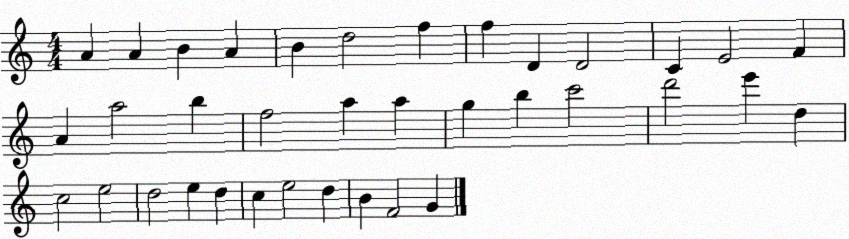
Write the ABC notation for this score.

X:1
T:
M:4/4
L:1/8
K:C
A2 A2 B2 A2 | B2 d4 f2 | f2 D2 D4 | C2 E4 F2 |
A2 a4 b2 | f4 a2 a2 | g2 b2 c'4 | d'4 e'2 d2 |
c4 e4 | d4 e2 d2 | c2 e4 d2 | B2 F4 G2 |]